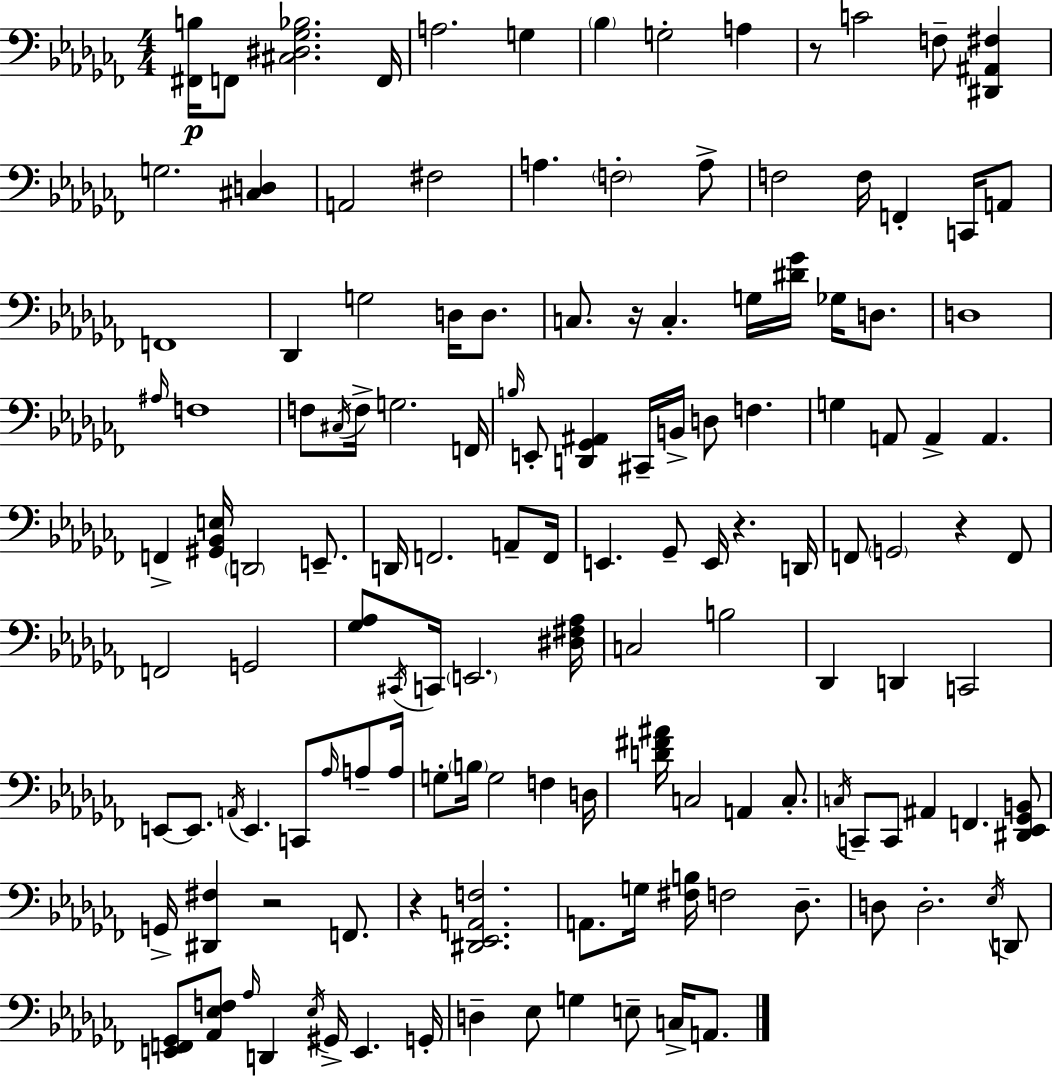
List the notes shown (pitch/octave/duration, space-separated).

[F#2,B3]/s F2/e [C#3,D#3,Gb3,Bb3]/h. F2/s A3/h. G3/q Bb3/q G3/h A3/q R/e C4/h F3/e [D#2,A#2,F#3]/q G3/h. [C#3,D3]/q A2/h F#3/h A3/q. F3/h A3/e F3/h F3/s F2/q C2/s A2/e F2/w Db2/q G3/h D3/s D3/e. C3/e. R/s C3/q. G3/s [D#4,Gb4]/s Gb3/s D3/e. D3/w {A#3/s} F3/w F3/e {C#3/s} F3/s G3/h. F2/s {B3/s} E2/e [D2,Gb2,A#2]/q C#2/s B2/s D3/e F3/q. G3/q A2/e A2/q A2/q. F2/q [G#2,Bb2,E3]/s D2/h E2/e. D2/s F2/h. A2/e F2/s E2/q. Gb2/e E2/s R/q. D2/s F2/e G2/h R/q F2/e F2/h G2/h [Gb3,Ab3]/e {C#2/s} C2/s E2/h. [D#3,F#3,Ab3]/s C3/h B3/h Db2/q D2/q C2/h E2/e E2/e. {A2/s} E2/q. C2/e {Ab3/s} A3/e A3/s G3/e B3/s G3/h F3/q D3/s [D4,F#4,A#4]/s C3/h A2/q C3/e. {C3/s} C2/e C2/e A#2/q F2/q. [D#2,Eb2,Gb2,B2]/e G2/s [D#2,F#3]/q R/h F2/e. R/q [D#2,Eb2,A2,F3]/h. A2/e. G3/s [F#3,B3]/s F3/h Db3/e. D3/e D3/h. {Eb3/s} D2/e [E2,F2,Gb2]/e [Ab2,Eb3,F3]/e {Ab3/s} D2/q {Eb3/s} G#2/s E2/q. G2/s D3/q Eb3/e G3/q E3/e C3/s A2/e.